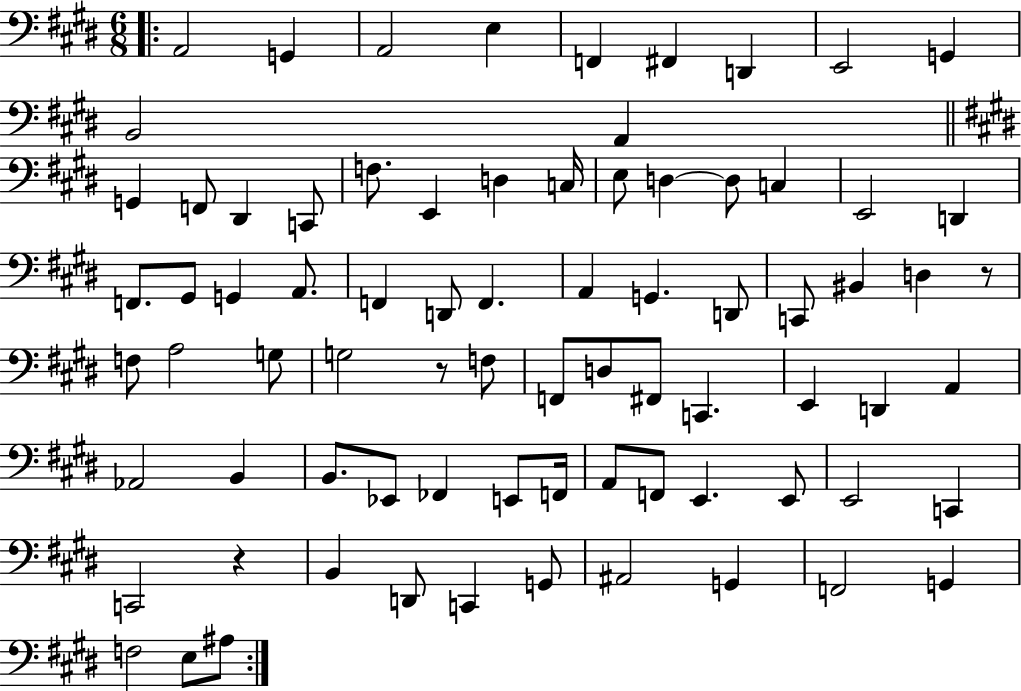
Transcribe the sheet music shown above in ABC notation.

X:1
T:
M:6/8
L:1/8
K:E clef=bass
|: A,,4 =G,,2 | A,,4 E,2 | =F,,2 ^F,,2 =D,,2 | E,,4 =G,,2 |
B,,4 A,,2 ||
K:E clef=bass
=G,,2 =F,, D,,2 =C,, | =F,3/2 E,,2 =D,2 =C,/2 | E, =D,2- =D, =C,2 | E,,4 =D,,2 |
=F,,3/2 G,, =G,,2 A,,3/2 | =F,,2 =D,, =F,,3 | A,,2 =G,,3 =D,, | =C,, ^B,,2 =D,2 z |
=F, A,4 =G, | =G,4 z =F, | =F,, =D, ^F,, =C,,3 | E,,2 =D,,2 A,,2 |
_A,,4 B,,2 | B,,3/2 _E,, _F,,2 =E,, =F,,/2 | A,, =F,, E,,3 E,, | E,,4 =C,,2 |
=C,,4 z2 | B,,2 =D,, =C,,2 =G,, | ^A,,4 =G,,2 | =F,,4 =G,,2 |
=F,4 E, ^A, :|